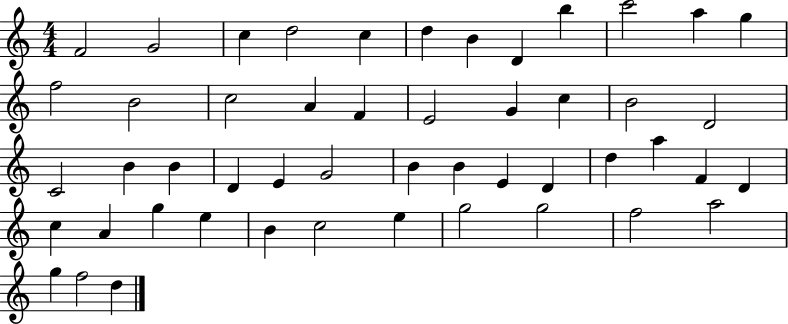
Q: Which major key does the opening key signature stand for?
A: C major